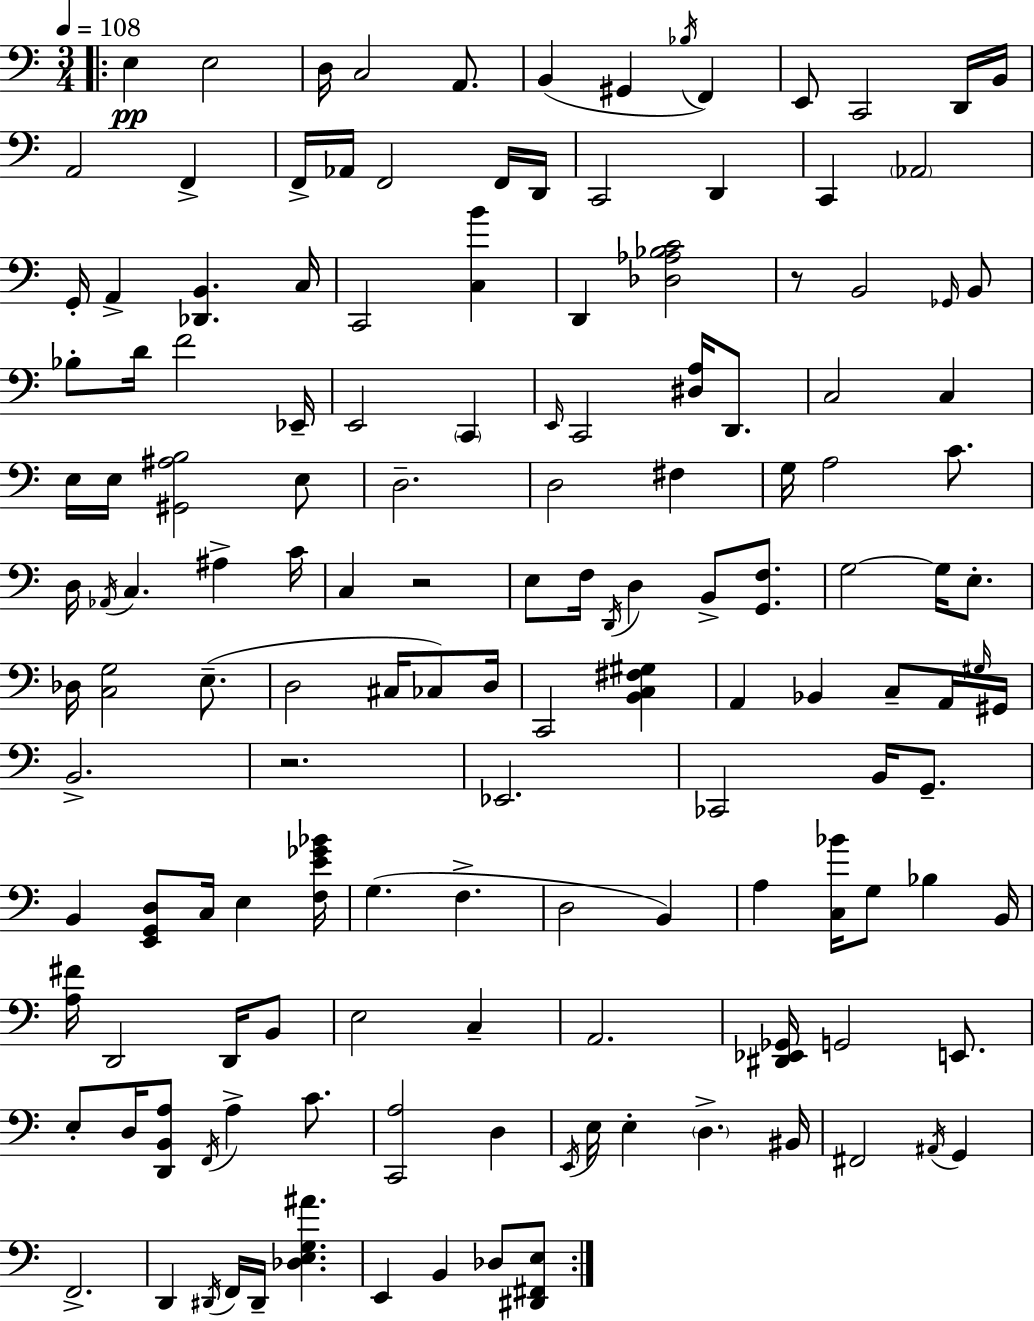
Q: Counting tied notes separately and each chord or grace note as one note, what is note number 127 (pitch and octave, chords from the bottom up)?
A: E3